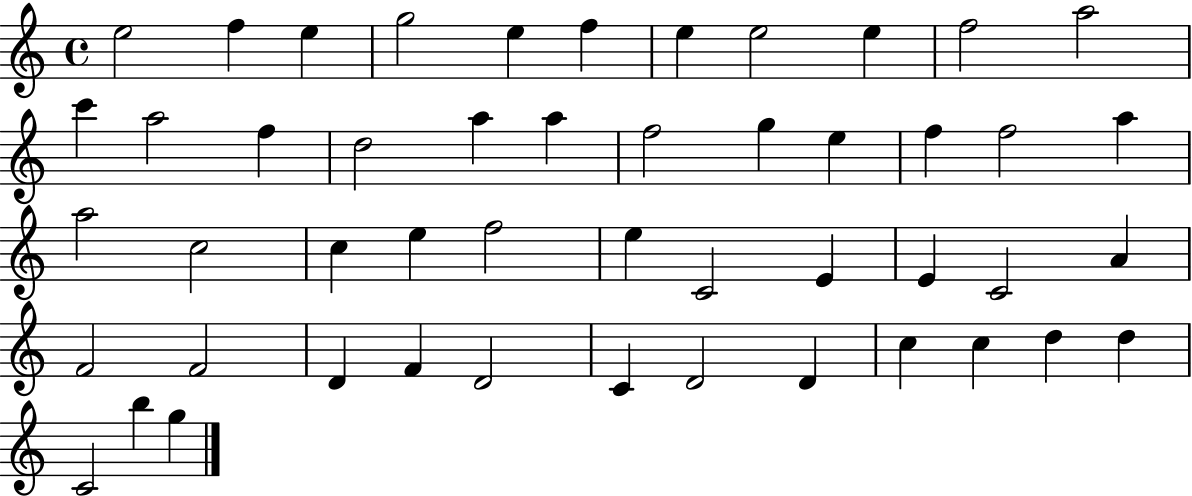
X:1
T:
M:C
L:1/8
K:C
e4 f2 e2 | g4 e2 f2 | e2 e4 e2 | f4 a4 |
c'2 a4 f2 | d4 a2 a2 | f4 g2 e2 | f2 f4 a2 |
a4 c4 | c2 e2 f4 | e2 C4 E2 | E2 C4 A2 |
F4 F4 | D2 F2 D4 | C2 D4 D2 | c2 c2 d2 d2 |
C4 b2 g2 |]